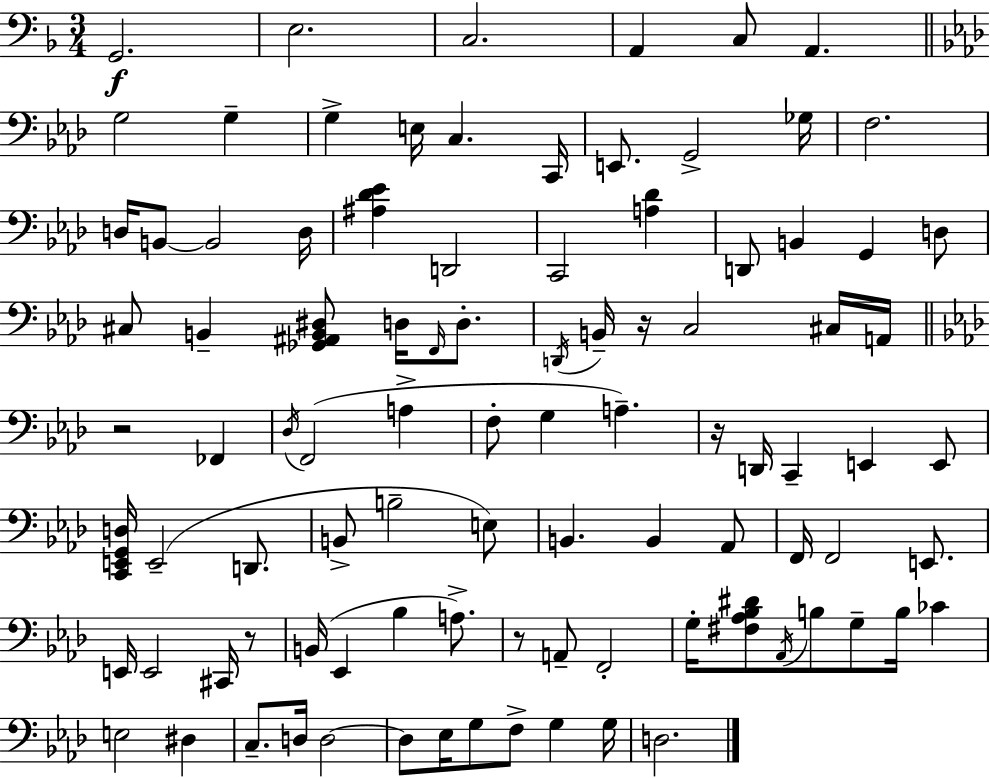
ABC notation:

X:1
T:
M:3/4
L:1/8
K:Dm clef=bass
!f!G,,6 | E,6 | C,6 | A,,2 C, A,,3 ||
K:Ab clef=bass
G,4 !tenuto!G,2 | !accent!G,2 =E,/2 C,3 C,,/2 | =E,,3/2 !accent!G,,4 _G,/2 | F,6 |
=D,/2 =B,,- =B,,4 =D,/2 | [^A,DE]2 =D,,4 | C,,4 [=A,D]2 | =D,, =B,,2 G,,2 =D, |
^C, !tenuto!=B,,2 [_G,,^A,,=B,,^D,] =D,/2 {F,,/2} .=D,3/2 | {/=D,,/2} !tenuto!=B,,/2 z/2 C,4 ^C,/2 =A,,/2 ||
K:Fm clef=bass
z4 _F,,2 | {/D,/2} (F,,4 !accent!=A,2 | .F, G,2 !tenuto!=A,3) | z/2 =D,,/2 !tenuto!C,,2 =E,,2 =E,, |
[C,,=E,,G,,=D,]/2 (!tenuto!=E,,4 =D,,3/2 | !accent!=B,, !tenuto!=B,4 =E,) | =B,,3 =B,,2 A,, | F,,/2 F,,4 =E,,3/2 |
=E,,/2 =E,,4 ^C,,/2 z | (=B,,/2 E,,2 _B,2 !accent!=A,3/2) | z !tenuto!=A,, .F,,4 | .G,/2 [^F,A,B,^D] {/A,,/2} =B, !tenuto!G, =B,/2 _C2 |
=E,4 ^D,2 | !tenuto!C,3/2 =D,/2 =D,4- | =D, E,/2 G, !accent!F, G,2 G,/2 | =D,6 |]